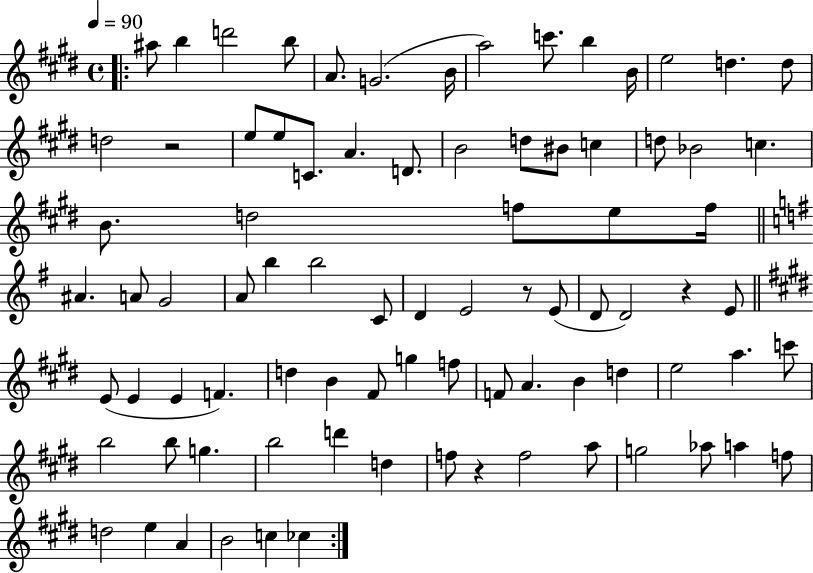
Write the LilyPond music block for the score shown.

{
  \clef treble
  \time 4/4
  \defaultTimeSignature
  \key e \major
  \tempo 4 = 90
  \repeat volta 2 { \bar ".|:" ais''8 b''4 d'''2 b''8 | a'8. g'2.( b'16 | a''2) c'''8. b''4 b'16 | e''2 d''4. d''8 | \break d''2 r2 | e''8 e''8 c'8. a'4. d'8. | b'2 d''8 bis'8 c''4 | d''8 bes'2 c''4. | \break b'8. d''2 f''8 e''8 f''16 | \bar "||" \break \key g \major ais'4. a'8 g'2 | a'8 b''4 b''2 c'8 | d'4 e'2 r8 e'8( | d'8 d'2) r4 e'8 | \break \bar "||" \break \key e \major e'8( e'4 e'4 f'4.) | d''4 b'4 fis'8 g''4 f''8 | f'8 a'4. b'4 d''4 | e''2 a''4. c'''8 | \break b''2 b''8 g''4. | b''2 d'''4 d''4 | f''8 r4 f''2 a''8 | g''2 aes''8 a''4 f''8 | \break d''2 e''4 a'4 | b'2 c''4 ces''4 | }
}